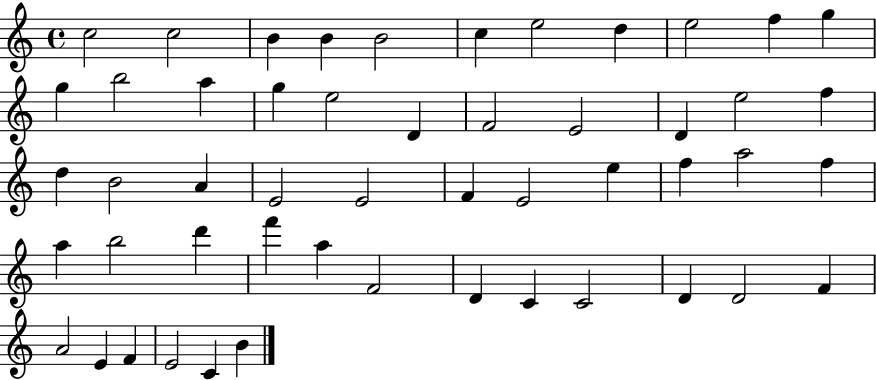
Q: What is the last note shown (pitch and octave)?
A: B4